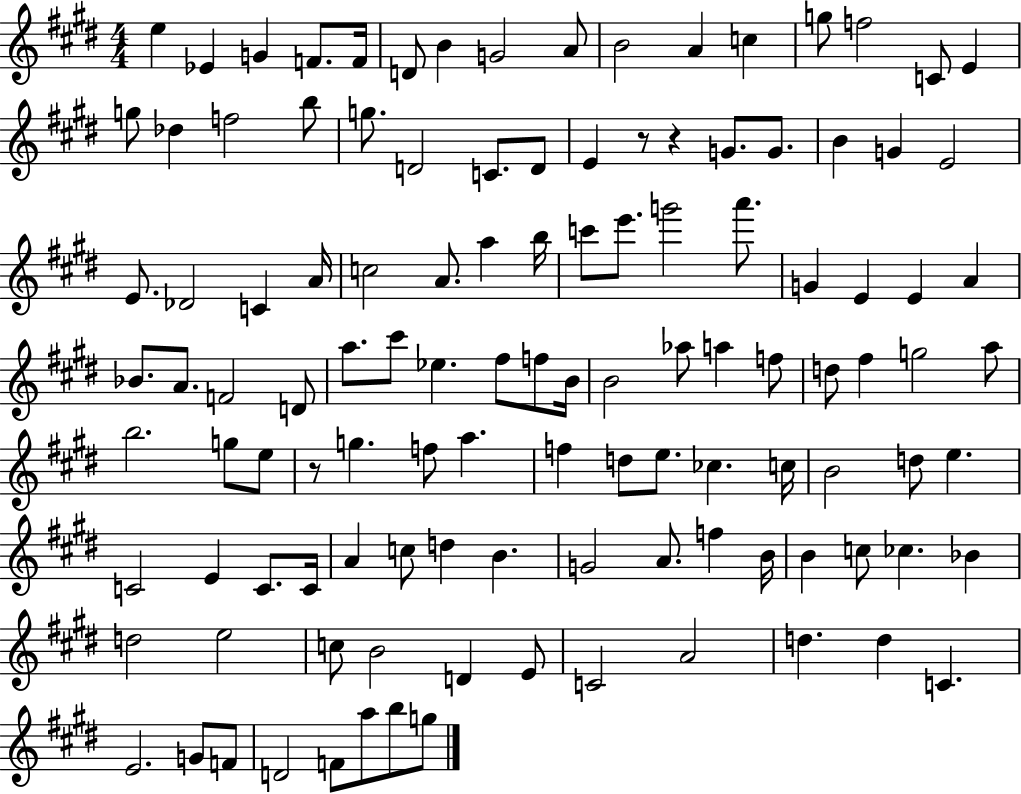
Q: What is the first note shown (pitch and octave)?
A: E5